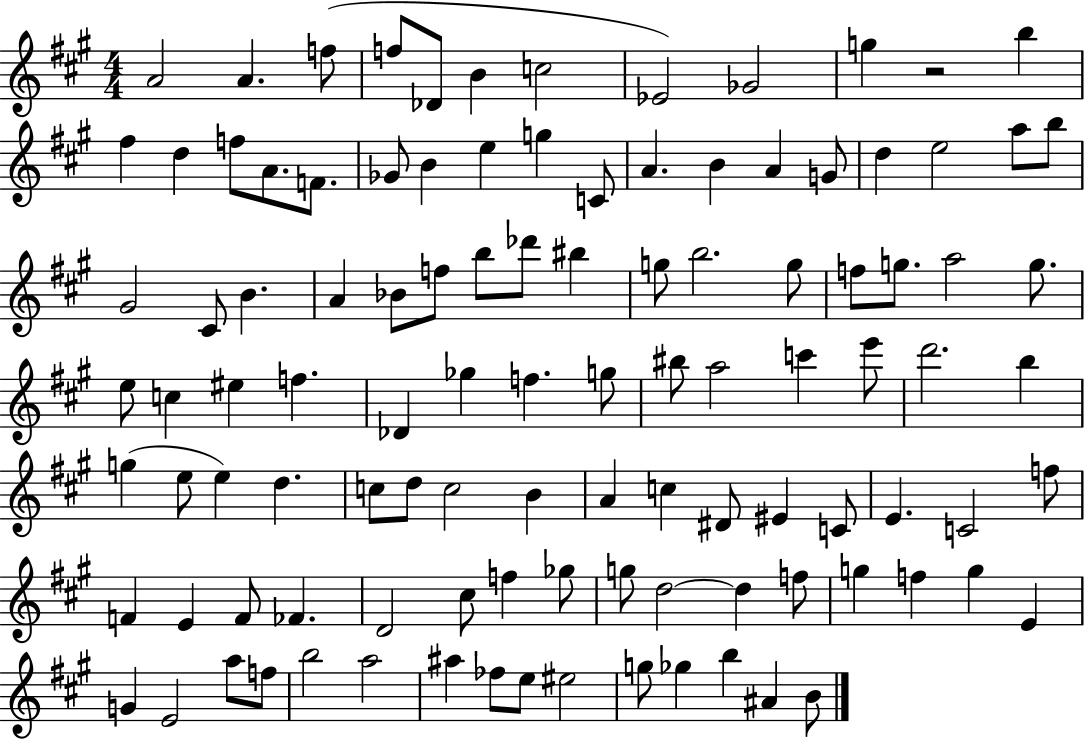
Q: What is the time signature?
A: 4/4